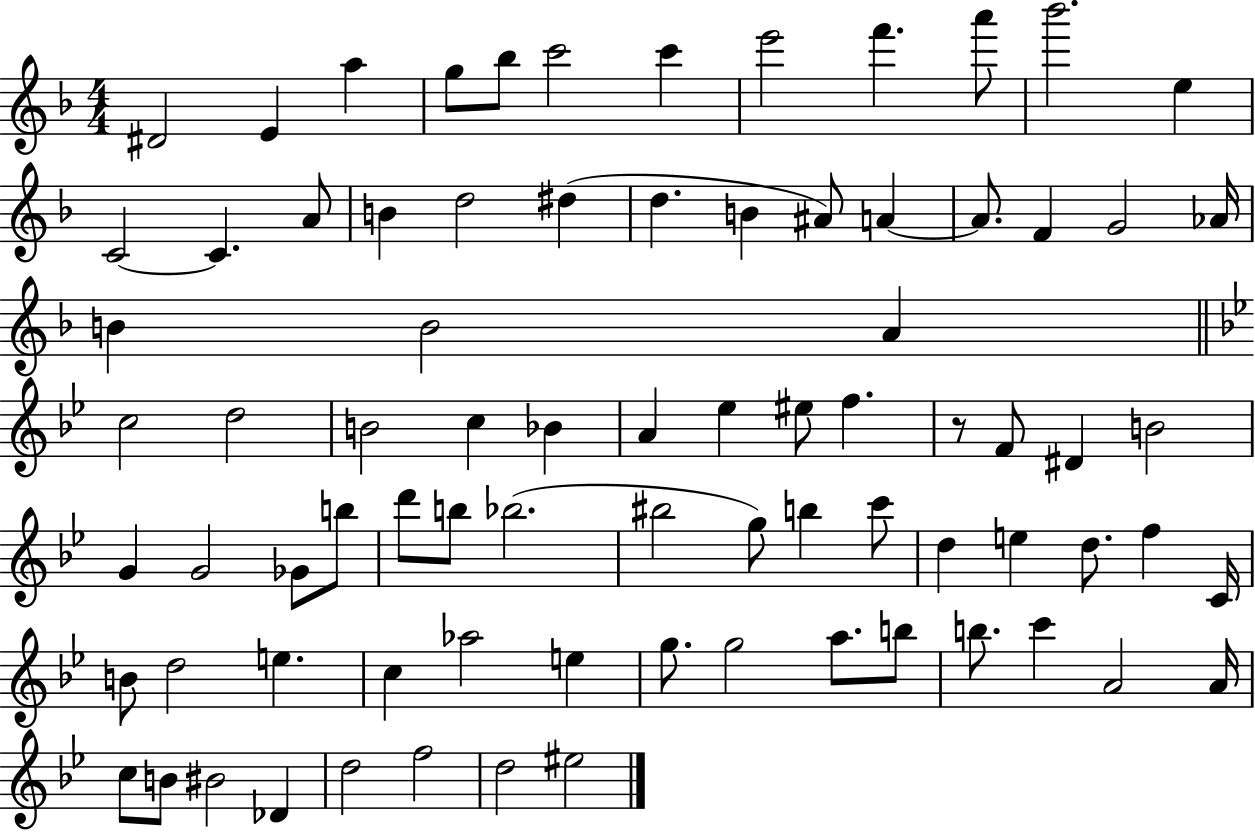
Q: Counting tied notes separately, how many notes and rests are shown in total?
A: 80